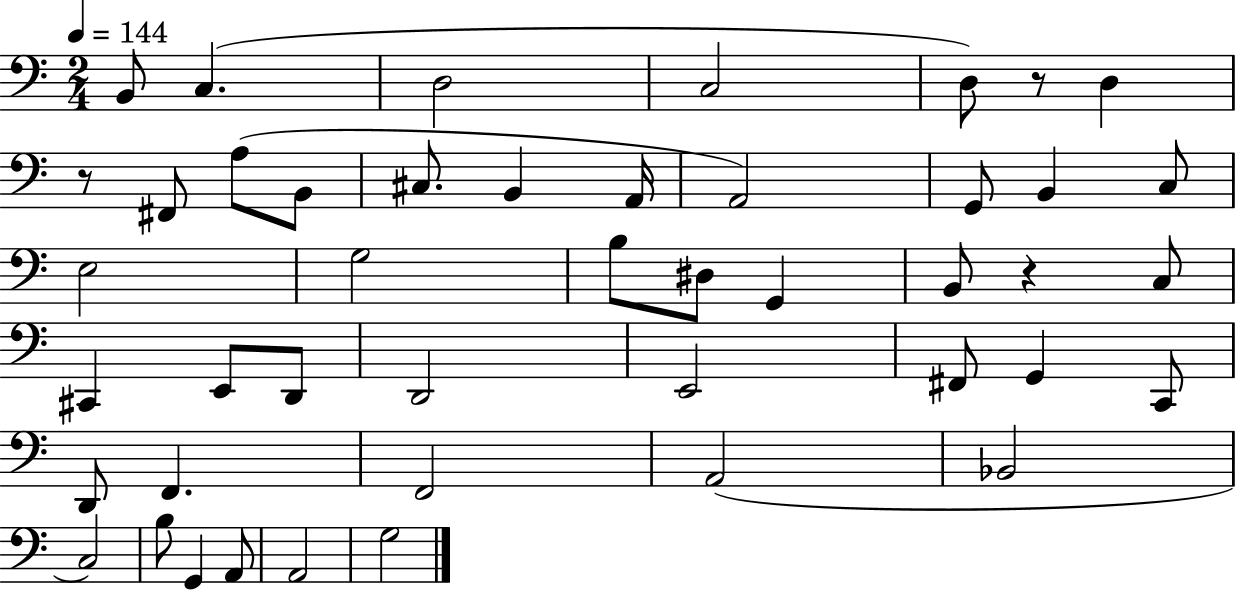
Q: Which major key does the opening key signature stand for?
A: C major